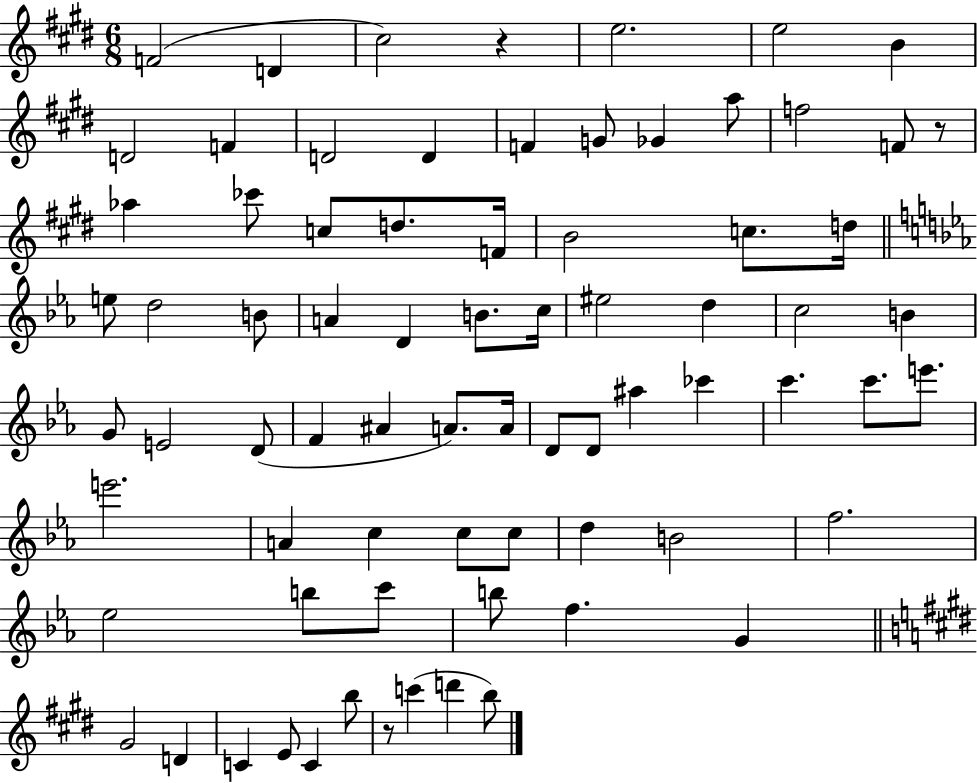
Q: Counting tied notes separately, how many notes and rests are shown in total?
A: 75